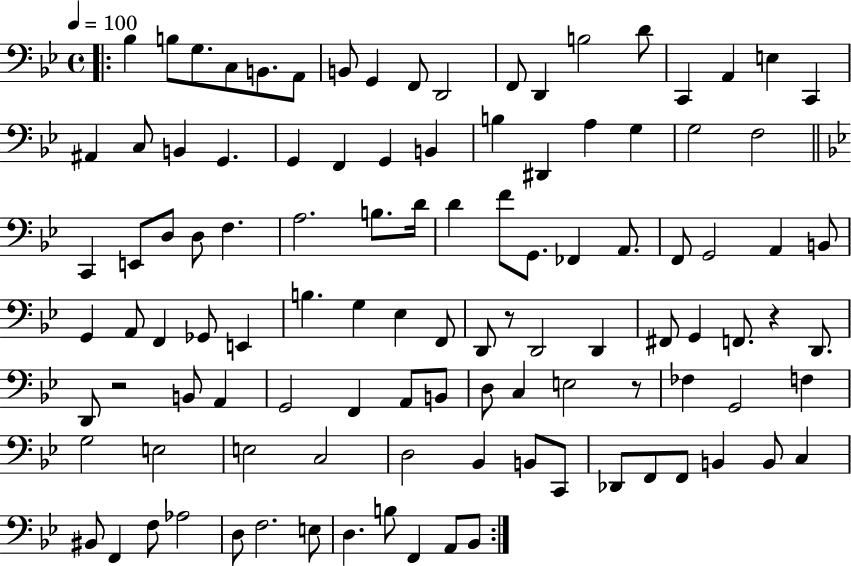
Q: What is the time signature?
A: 4/4